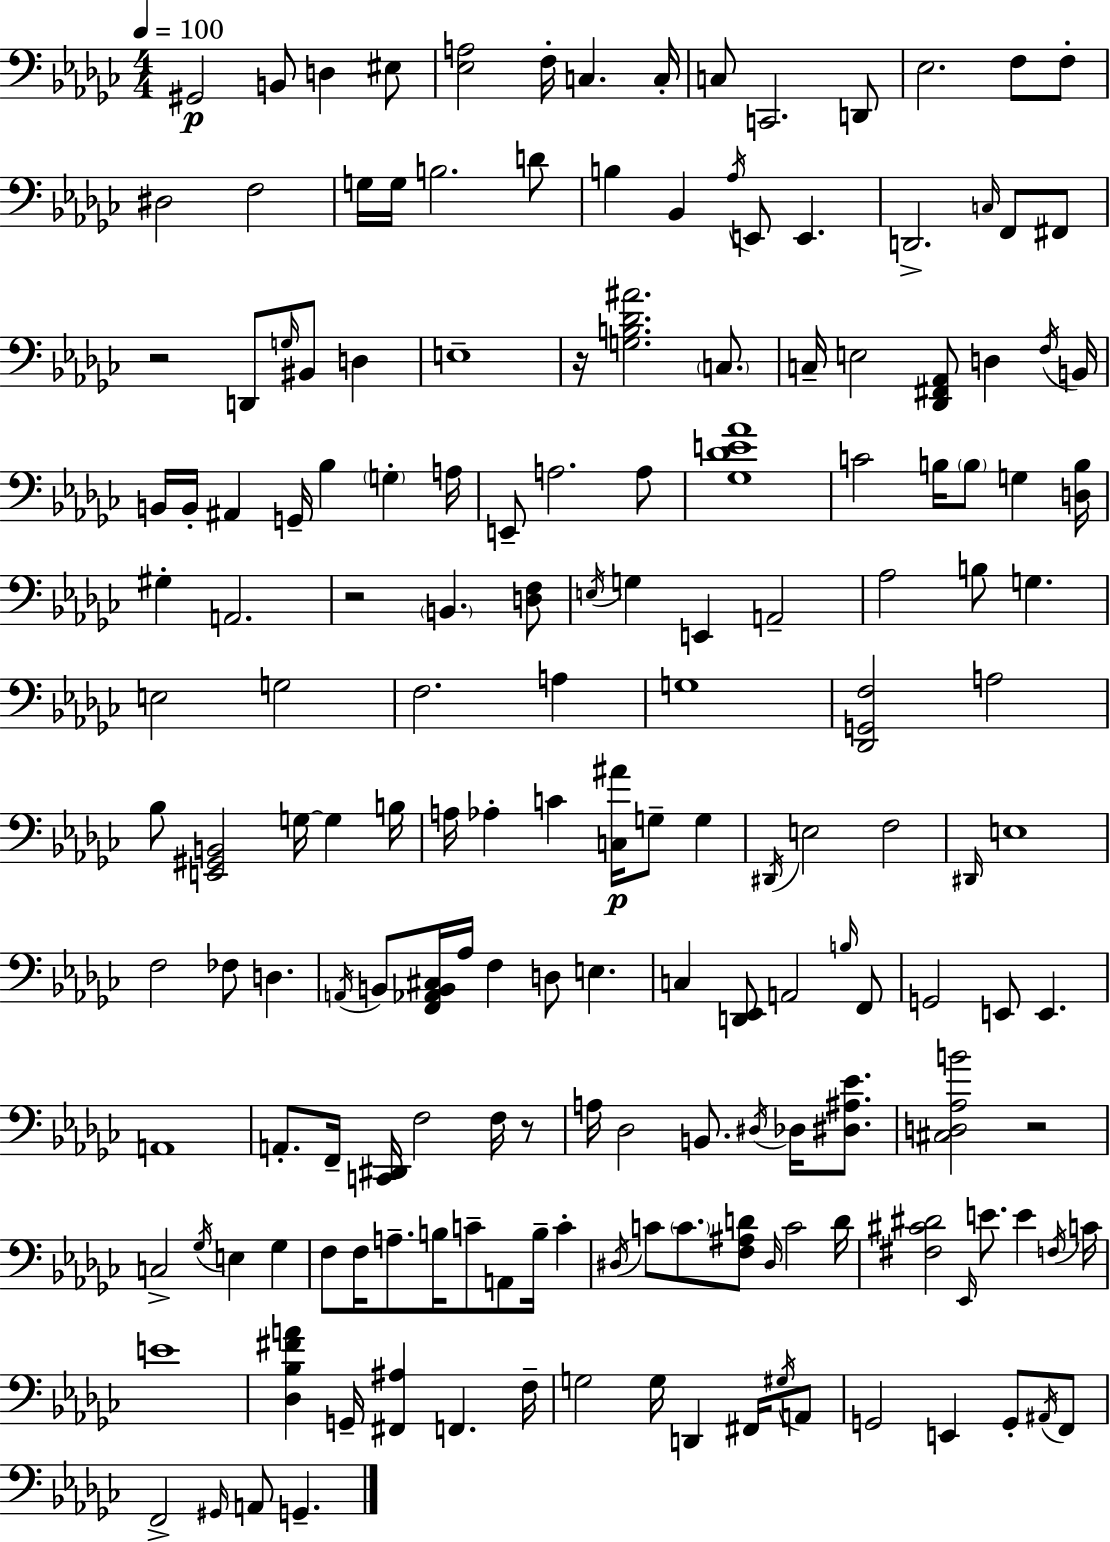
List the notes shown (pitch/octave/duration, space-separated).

G#2/h B2/e D3/q E#3/e [Eb3,A3]/h F3/s C3/q. C3/s C3/e C2/h. D2/e Eb3/h. F3/e F3/e D#3/h F3/h G3/s G3/s B3/h. D4/e B3/q Bb2/q {Ab3/s} E2/e E2/q. D2/h. {C3/s} F2/e F#2/e R/h D2/e {G3/s} B#2/e D3/q E3/w R/s [G3,B3,Db4,A#4]/h. C3/e. C3/s E3/h [Db2,F#2,Ab2]/e D3/q {F3/s} B2/s B2/s B2/s A#2/q G2/s Bb3/q G3/q A3/s E2/e A3/h. A3/e [Gb3,Db4,E4,Ab4]/w C4/h B3/s B3/e G3/q [D3,B3]/s G#3/q A2/h. R/h B2/q. [D3,F3]/e {E3/s} G3/q E2/q A2/h Ab3/h B3/e G3/q. E3/h G3/h F3/h. A3/q G3/w [Db2,G2,F3]/h A3/h Bb3/e [E2,G#2,B2]/h G3/s G3/q B3/s A3/s Ab3/q C4/q [C3,A#4]/s G3/e G3/q {D#2/s} E3/h F3/h {D#2/s} E3/w F3/h Fb3/e D3/q. {A2/s} B2/e [F2,Ab2,B2,C#3]/s Ab3/s F3/q D3/e E3/q. C3/q [D2,Eb2]/e A2/h {B3/s} F2/e G2/h E2/e E2/q. A2/w A2/e. F2/s [C2,D#2]/s F3/h F3/s R/e A3/s Db3/h B2/e. {D#3/s} Db3/s [D#3,A#3,Eb4]/e. [C#3,D3,Ab3,B4]/h R/h C3/h {Gb3/s} E3/q Gb3/q F3/e F3/s A3/e. B3/s C4/e A2/e B3/s C4/q {D#3/s} C4/e C4/e. [F3,A#3,D4]/e {D#3/s} C4/h D4/s [F#3,C#4,D#4]/h {Eb2/s} E4/e. E4/q {F3/s} C4/s E4/w [Db3,Bb3,F#4,A4]/q G2/s [F#2,A#3]/q F2/q. F3/s G3/h G3/s D2/q F#2/s {G#3/s} A2/e G2/h E2/q G2/e {A#2/s} F2/e F2/h {G#2/s} A2/e G2/q.